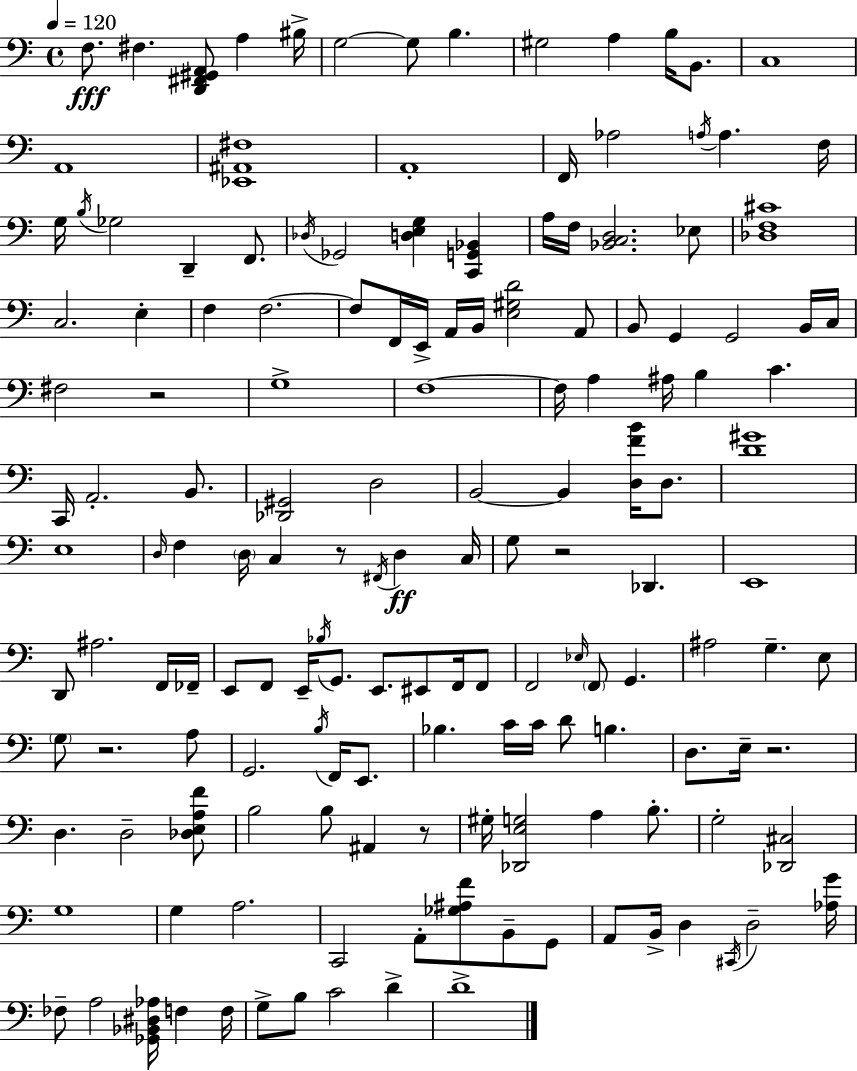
F3/e. F#3/q. [D2,F#2,G#2,A2]/e A3/q B#3/s G3/h G3/e B3/q. G#3/h A3/q B3/s B2/e. C3/w A2/w [Eb2,A#2,F#3]/w A2/w F2/s Ab3/h {A3/s} A3/q. F3/s G3/s {B3/s} Gb3/h D2/q F2/e. {Db3/s} Gb2/h [D3,E3,G3]/q [C2,G2,Bb2]/q A3/s F3/s [Bb2,C3,D3]/h. Eb3/e [Db3,F3,C#4]/w C3/h. E3/q F3/q F3/h. F3/e F2/s E2/s A2/s B2/s [E3,G#3,D4]/h A2/e B2/e G2/q G2/h B2/s C3/s F#3/h R/h G3/w F3/w F3/s A3/q A#3/s B3/q C4/q. C2/s A2/h. B2/e. [Db2,G#2]/h D3/h B2/h B2/q [D3,F4,B4]/s D3/e. [D4,G#4]/w E3/w {D3/s} F3/q D3/s C3/q R/e {F#2/s} D3/q C3/s G3/e R/h Db2/q. E2/w D2/e A#3/h. F2/s Fb2/s E2/e F2/e E2/s {Bb3/s} G2/e. E2/e. E#2/e F2/s F2/e F2/h {Eb3/s} F2/e G2/q. A#3/h G3/q. E3/e G3/e R/h. A3/e G2/h. {B3/s} F2/s E2/e. Bb3/q. C4/s C4/s D4/e B3/q. D3/e. E3/s R/h. D3/q. D3/h [Db3,E3,A3,F4]/e B3/h B3/e A#2/q R/e G#3/s [Db2,E3,G3]/h A3/q B3/e. G3/h [Db2,C#3]/h G3/w G3/q A3/h. C2/h A2/e [Gb3,A#3,F4]/e B2/e G2/e A2/e B2/s D3/q {C#2/s} D3/h [Ab3,G4]/s Fb3/e A3/h [Gb2,Bb2,D#3,Ab3]/s F3/q F3/s G3/e B3/e C4/h D4/q D4/w